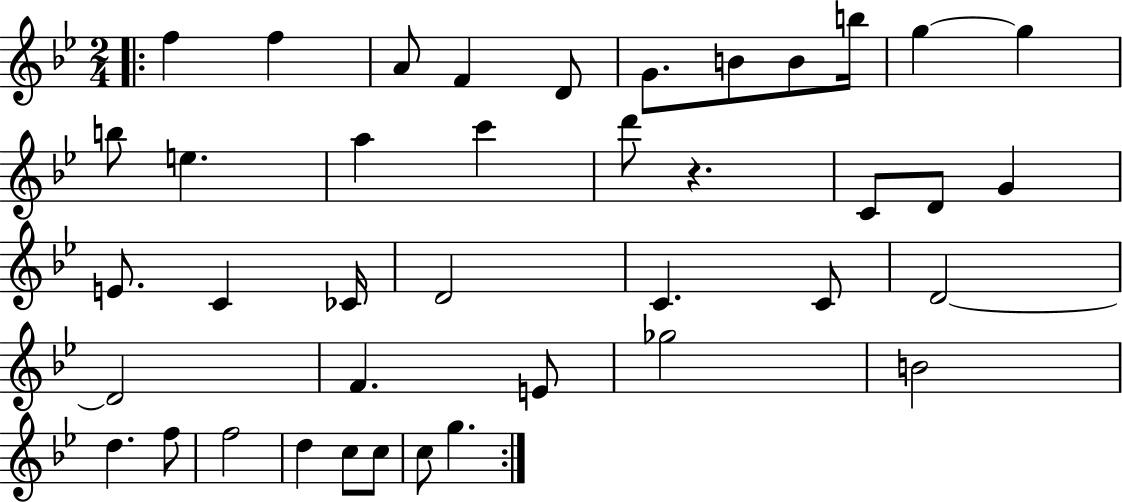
X:1
T:
M:2/4
L:1/8
K:Bb
|: f2 f2 | A F2 D | G3/2 =B =B =b/2 | g2- g2 |
=b =e3 | a2 c'2 | d' z3 | C D G2 |
=E3/2 C2 _C/2 | D4 | C3 C | D4- |
D4 | F3 =E | _g4 | =B4 |
d3 f | f4 | d2 c c | c g3 :|